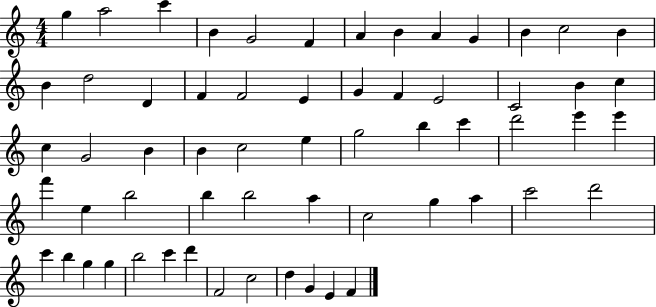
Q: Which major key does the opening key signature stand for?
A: C major